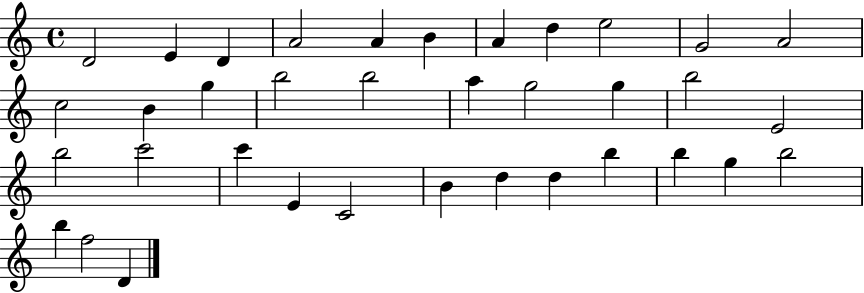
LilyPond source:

{
  \clef treble
  \time 4/4
  \defaultTimeSignature
  \key c \major
  d'2 e'4 d'4 | a'2 a'4 b'4 | a'4 d''4 e''2 | g'2 a'2 | \break c''2 b'4 g''4 | b''2 b''2 | a''4 g''2 g''4 | b''2 e'2 | \break b''2 c'''2 | c'''4 e'4 c'2 | b'4 d''4 d''4 b''4 | b''4 g''4 b''2 | \break b''4 f''2 d'4 | \bar "|."
}